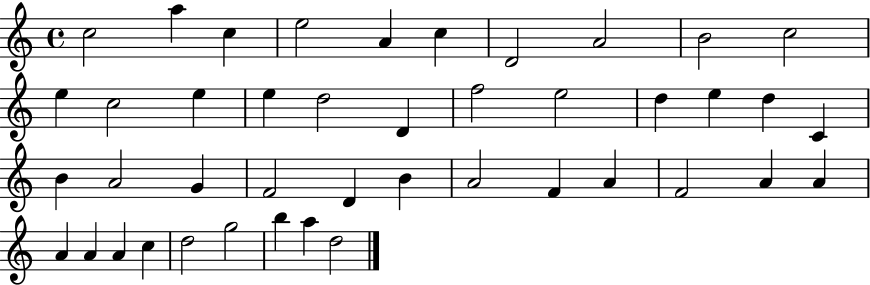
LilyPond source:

{
  \clef treble
  \time 4/4
  \defaultTimeSignature
  \key c \major
  c''2 a''4 c''4 | e''2 a'4 c''4 | d'2 a'2 | b'2 c''2 | \break e''4 c''2 e''4 | e''4 d''2 d'4 | f''2 e''2 | d''4 e''4 d''4 c'4 | \break b'4 a'2 g'4 | f'2 d'4 b'4 | a'2 f'4 a'4 | f'2 a'4 a'4 | \break a'4 a'4 a'4 c''4 | d''2 g''2 | b''4 a''4 d''2 | \bar "|."
}